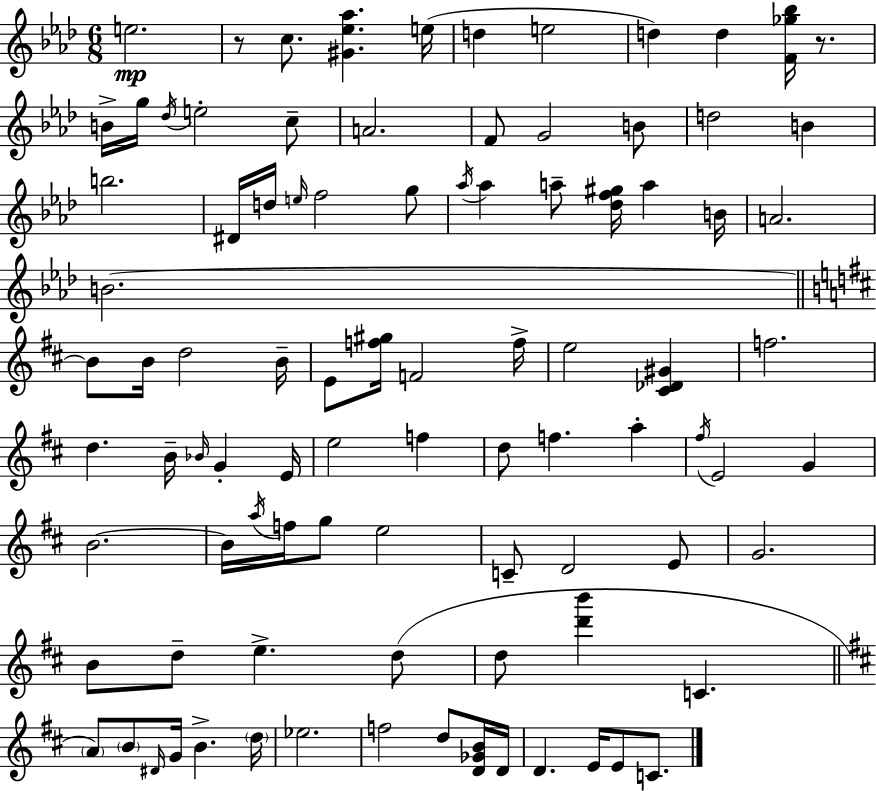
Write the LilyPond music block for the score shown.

{
  \clef treble
  \numericTimeSignature
  \time 6/8
  \key f \minor
  e''2.\mp | r8 c''8. <gis' ees'' aes''>4. e''16( | d''4 e''2 | d''4) d''4 <f' ges'' bes''>16 r8. | \break b'16-> g''16 \acciaccatura { des''16 } e''2-. c''8-- | a'2. | f'8 g'2 b'8 | d''2 b'4 | \break b''2. | dis'16 d''16 \grace { e''16 } f''2 g''8 | \acciaccatura { aes''16 } aes''4 a''8-- <des'' f'' gis''>16 a''4 b'16 | a'2. | \break b'2.~ | \bar "||" \break \key b \minor b'8 b'16 d''2 b'16-- | e'8 <f'' gis''>16 f'2 f''16-> | e''2 <cis' des' gis'>4 | f''2. | \break d''4. b'16-- \grace { bes'16 } g'4-. e'16 | e''2 f''4 | d''8 f''4. a''4-. | \acciaccatura { fis''16 } e'2 g'4 | \break b'2.~ | b'16 \acciaccatura { a''16 } f''16 g''8 e''2 | c'8-- d'2 e'8 | g'2. | \break b'8 d''8-- e''4.-> d''8( | d''8 <d''' b'''>4 c'4. | \bar "||" \break \key d \major \parenthesize a'8) \parenthesize b'8 \grace { dis'16 } g'16 b'4.-> \parenthesize d''16 | ees''2. | f''2 d''8 <d' ges' b'>16 d'16 | d'4. e'16 e'8 c'8. | \break \bar "|."
}